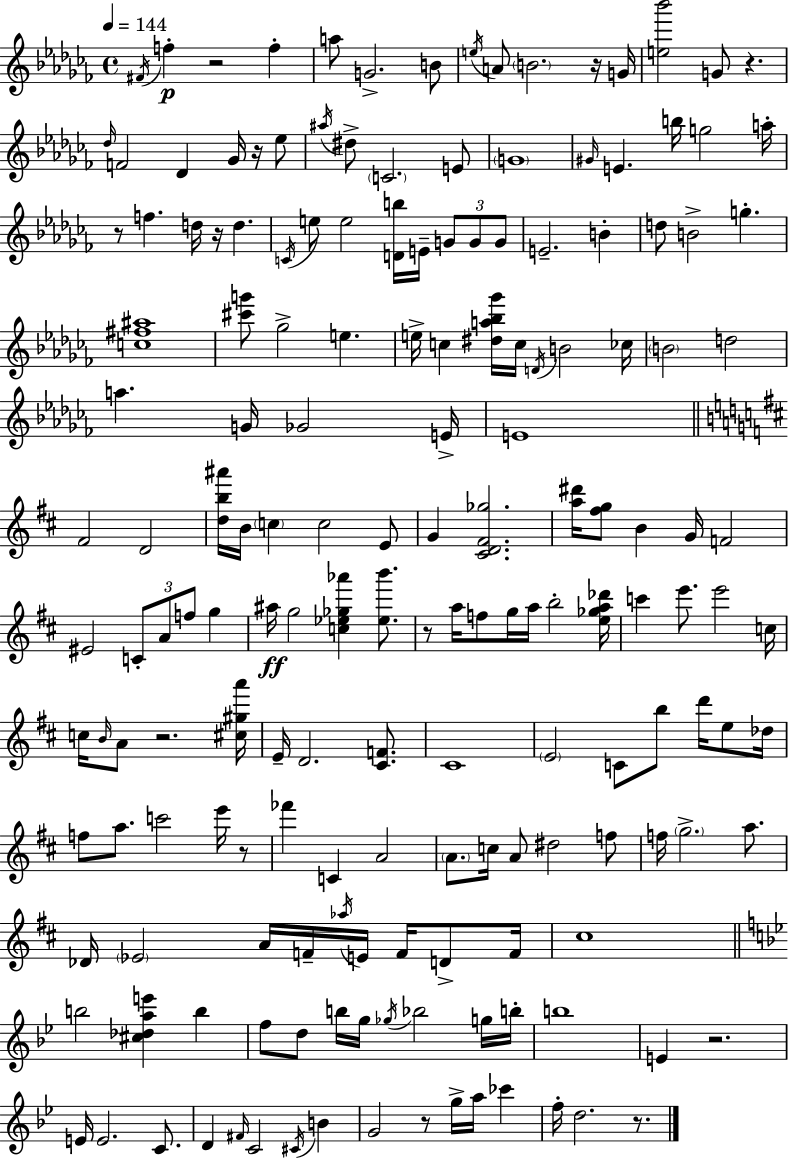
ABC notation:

X:1
T:
M:C
L:1/8
Q:1/4=144
K:Abm
{/^F/2} !p!.=f2 z4 .=f2 | =a !accent!=G6 =B | {/=e/2} =A =B6 z/2 =G/2 | [=eb']4 =G z3 |
{d/2} =F4 D2 G/2 z/2 e | {/^a/2} !accent!^d =C6 =E | =G8 | {^G/2} =E3 =b/2 =g4 .=a/2 |
z =f3 =d/2 z/2 =d3 | {/=C/2} =e =e4 [=D=b]/2 !tenuto!=E/2 (3=G =G =G | !tenuto!=E6 .=B2 | =d !accent!=B4 .=g3 |
[=c^f^a]8 | [^c'=g'] !accent!_g4 =e3 | !accent!=e/2 =c2 [^d=abg']/2 =c/2 {/=D/2} =B4 _c/2 | =B4 =d4 |
=a3 =G/2 _G4 !accent!=E/2 | =E8 ||
K:D
F4 D4 | [db^a']/2 B/2 =c2 =c4 E | G2 [CDF_g]6 | [a^d']/2 [fg] B2 G/2 =F4 |
^E4 (3.=C A =f g2 | !ff!^a/2 g4 [=c_e_g_a']2 [_eb']3/2 | z a/2 =f g/2 a/2 .b4 [e_ga_d']/2 | =c'2 e'3/2 e'4 =c/2 |
=c/2 {B/2} A z6 [^c^ga']/2 | !tenuto!E/2 D6 [C=F]3/2 | C8 | E4 =C b d'/2 e _d/2 |
=f a3/2 =c'4 e'/2 z | _f'2 =C2 A4 | A3/2 =c/2 A ^d4 =f | =f/2 !accent!g6 a3/2 |
_D/2 _E4 A/2 !tenuto!=F/2 {/_a/2} =E/2 =F/2 !accent!=D =F/2 | c8 ||
K:Gm
=b4 [^c_da=e']2 =b2 | f d =b/2 g/2 {/_g/2} _b4 =g/2 .=b/2 | =b8 | =E2 z6 |
=E/2 =E6 C3/2 | D2 {^F/2} C4 {/^C/2} =B2 | G4 z !accent!g/2 a/2 _c'2 | .f/2 d6 z3/2 |]